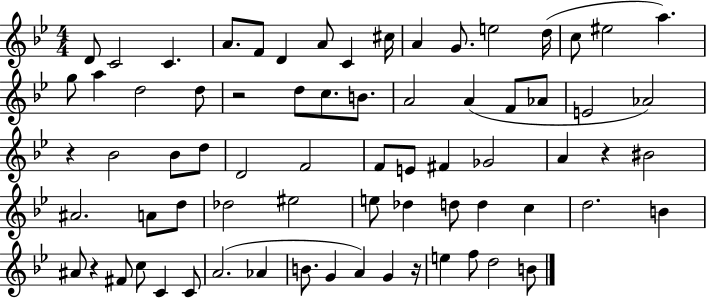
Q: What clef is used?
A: treble